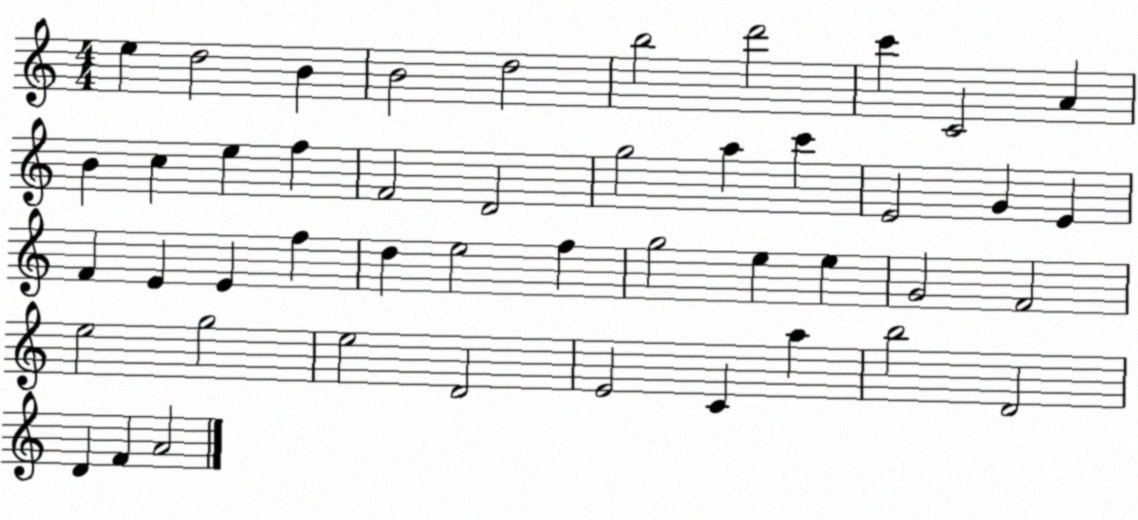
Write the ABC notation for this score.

X:1
T:
M:4/4
L:1/8
K:C
e2 d4 B2 | B4 d4 | b4 d'4 | c'2 C4 A2 |
B2 c2 e2 f2 | F4 D4 | g4 a2 c'2 | E4 G2 E2 |
F2 E2 E2 f2 | d2 e4 f2 | g4 e2 e2 | G4 F4 |
e4 g4 | e4 D4 | E4 C2 a2 | b4 D4 |
D2 F2 A4 |]